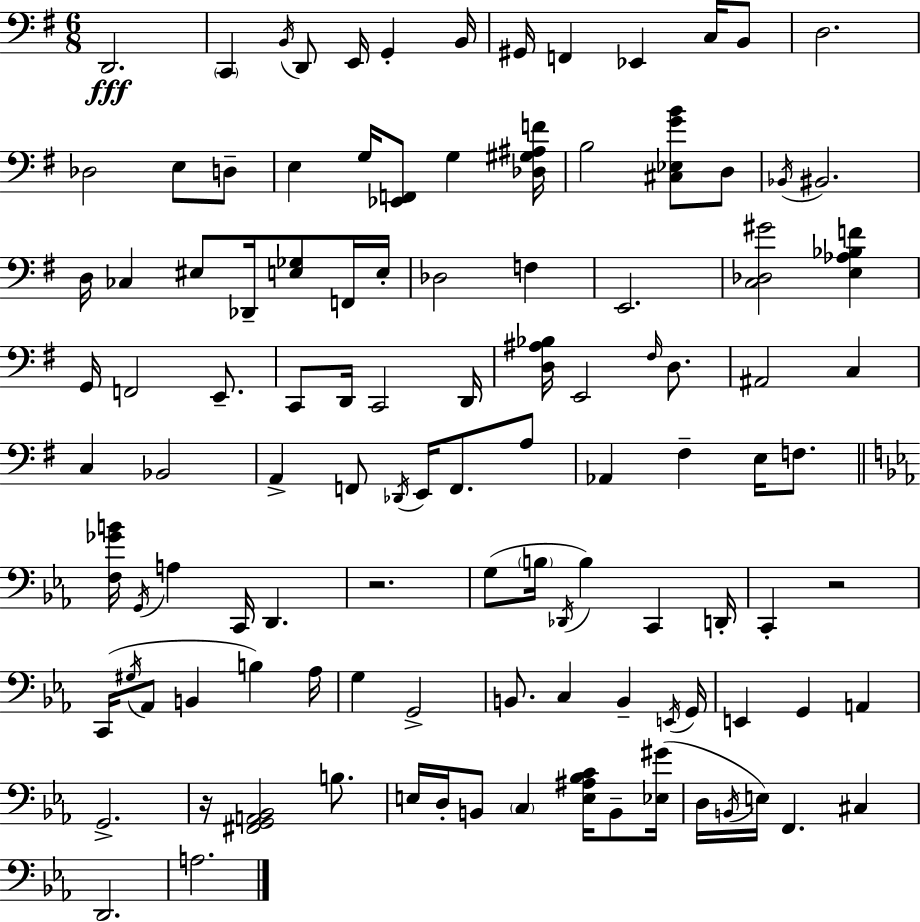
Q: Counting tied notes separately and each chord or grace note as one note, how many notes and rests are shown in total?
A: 111